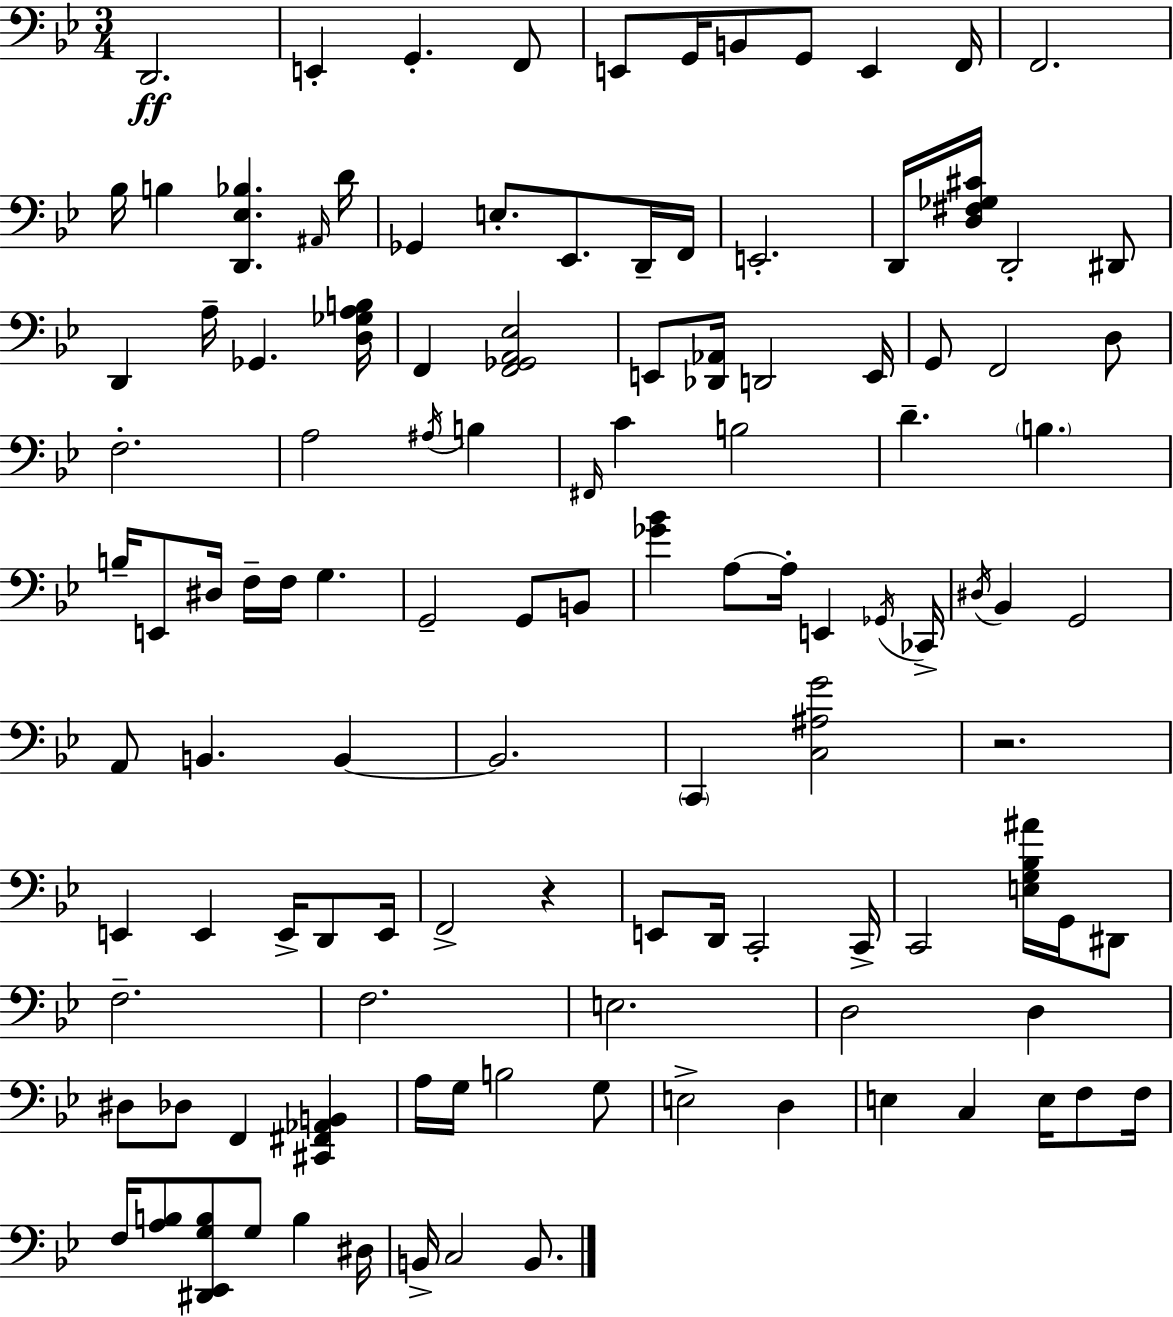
X:1
T:
M:3/4
L:1/8
K:Gm clef=bass
!ff!D,,6 | .=E,,2 .G,,3 F,, | =E,, G,,/2 =B,, G,, =E,,2 F,,/2 | F,,6 |
B,/2 =B,2 [D,,E,_B,]3 {^A,,/2} D/2 | _G,,2 .=E,3/2 _E,,3/2 !tenuto!D,,/2 F,,/2 | .=E,,6 | D,,/2 [D,^F,_G,^C]/2 .D,,4 ^D,, |
D,,2 !tenuto!A,/2 _G,,3 [D,_G,A,=B,]/2 | F,,2 [F,,_G,,A,,E,]4 | =E,, [_D,,_A,,]/2 =D,,4 =E,,/2 | G,, F,,4 D, |
.F,6 | A,4 {/^A,/2} =B,2 | {^F,,/2} C2 =B,4 | !tenuto!D3 =B,3 |
!tenuto!=B,/2 =E,, ^D,/2 !tenuto!F,/2 F,/2 G,3 | !tenuto!G,,4 G,, =B,, | [_GB]2 A,- .A,/2 =E,,2 {/_G,,/2} !accent!_C,,/2 | {/^D,/2} B,,2 G,,4 |
A,, =B,,3 =B,,2- | =B,,6 | C,,2 [C,^A,G]4 | z6 |
=E,,2 =E,,2 !accent!=E,,/2 D,, =E,,/2 | !accent!F,,4 z2 | =E,, D,,/2 .C,,4 !accent!C,,/2 | C,,4 [=E,G,B,^A]/2 G,,/2 ^D,, |
!tenuto!F,6 | F,6 | =E,6 | D,4 D,2 |
^D, _D, F,,2 [^C,,^F,,_A,,=B,,]2 | A,/2 G,/2 =B,4 G, | !accent!=E,4 D,2 | =E,2 C,2 =E,/2 F, F,/2 |
F,/2 [A,=B,] [^D,,E,,G,=B,] G, =B,2 ^D,/2 | !accent!=B,,/2 C,4 =B,,3/2 |]